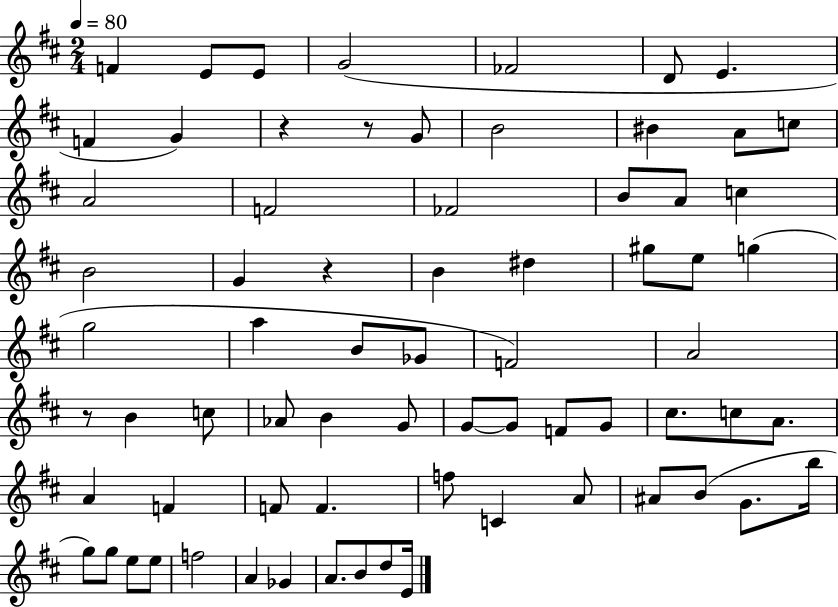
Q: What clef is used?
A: treble